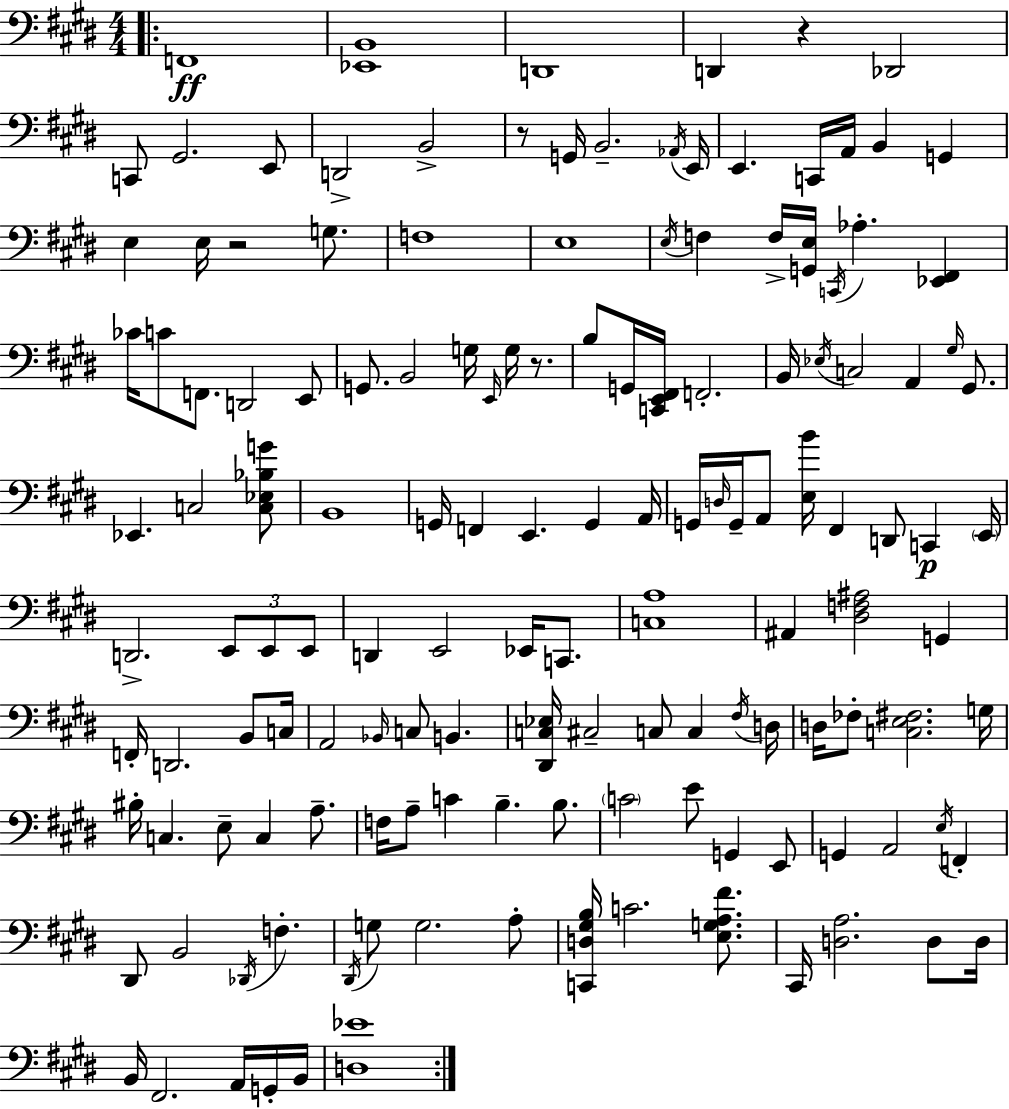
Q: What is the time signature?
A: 4/4